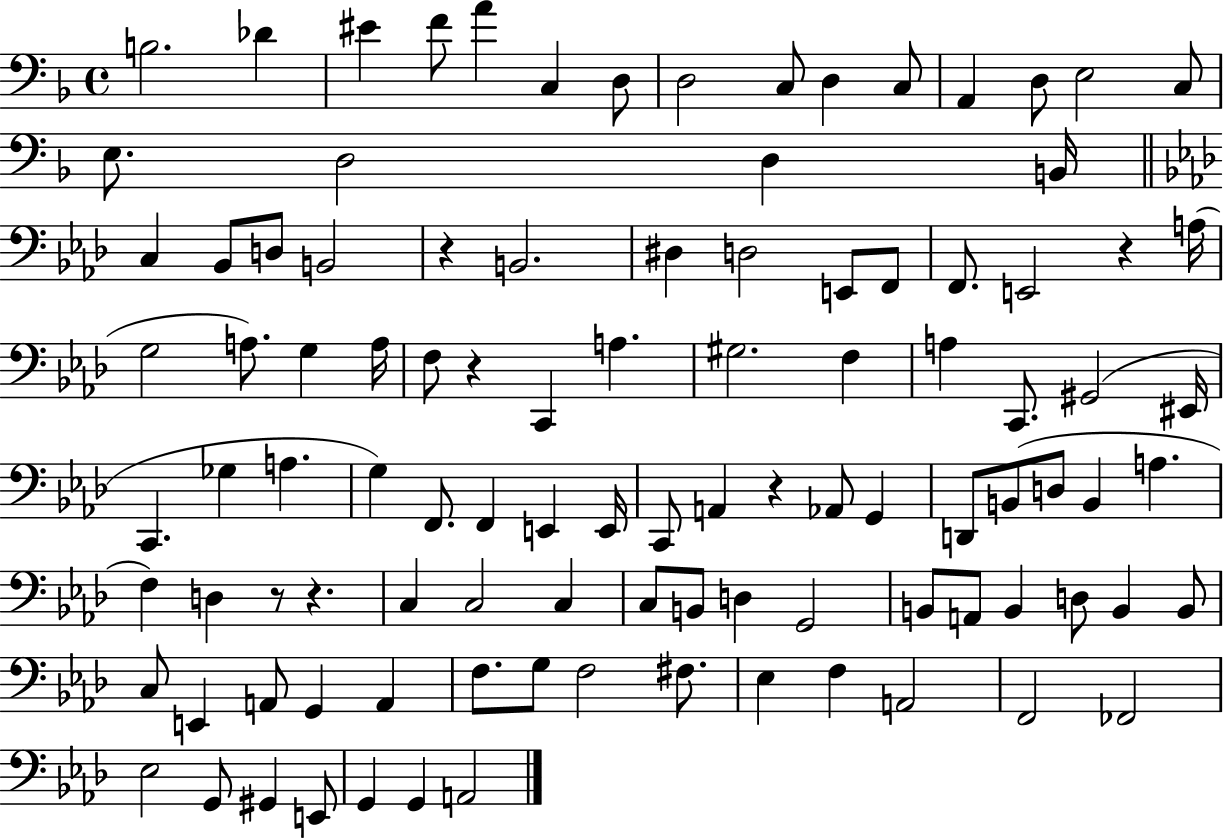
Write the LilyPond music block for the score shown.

{
  \clef bass
  \time 4/4
  \defaultTimeSignature
  \key f \major
  b2. des'4 | eis'4 f'8 a'4 c4 d8 | d2 c8 d4 c8 | a,4 d8 e2 c8 | \break e8. d2 d4 b,16 | \bar "||" \break \key f \minor c4 bes,8 d8 b,2 | r4 b,2. | dis4 d2 e,8 f,8 | f,8. e,2 r4 a16( | \break g2 a8.) g4 a16 | f8 r4 c,4 a4. | gis2. f4 | a4 c,8. gis,2( eis,16 | \break c,4. ges4 a4. | g4) f,8. f,4 e,4 e,16 | c,8 a,4 r4 aes,8 g,4 | d,8 b,8( d8 b,4 a4. | \break f4) d4 r8 r4. | c4 c2 c4 | c8 b,8 d4 g,2 | b,8 a,8 b,4 d8 b,4 b,8 | \break c8 e,4 a,8 g,4 a,4 | f8. g8 f2 fis8. | ees4 f4 a,2 | f,2 fes,2 | \break ees2 g,8 gis,4 e,8 | g,4 g,4 a,2 | \bar "|."
}